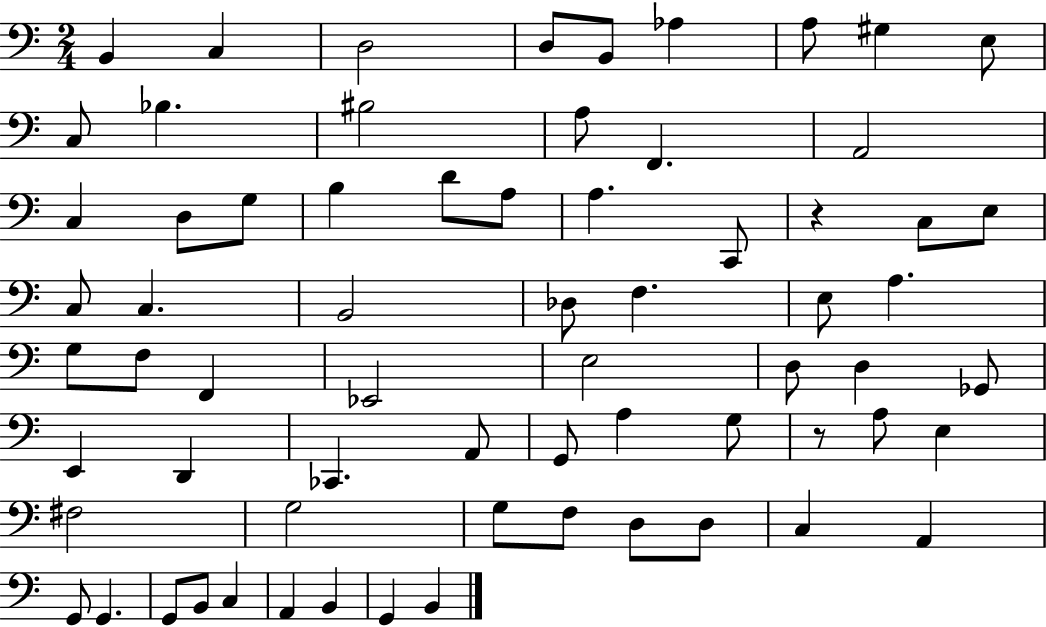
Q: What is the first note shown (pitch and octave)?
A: B2